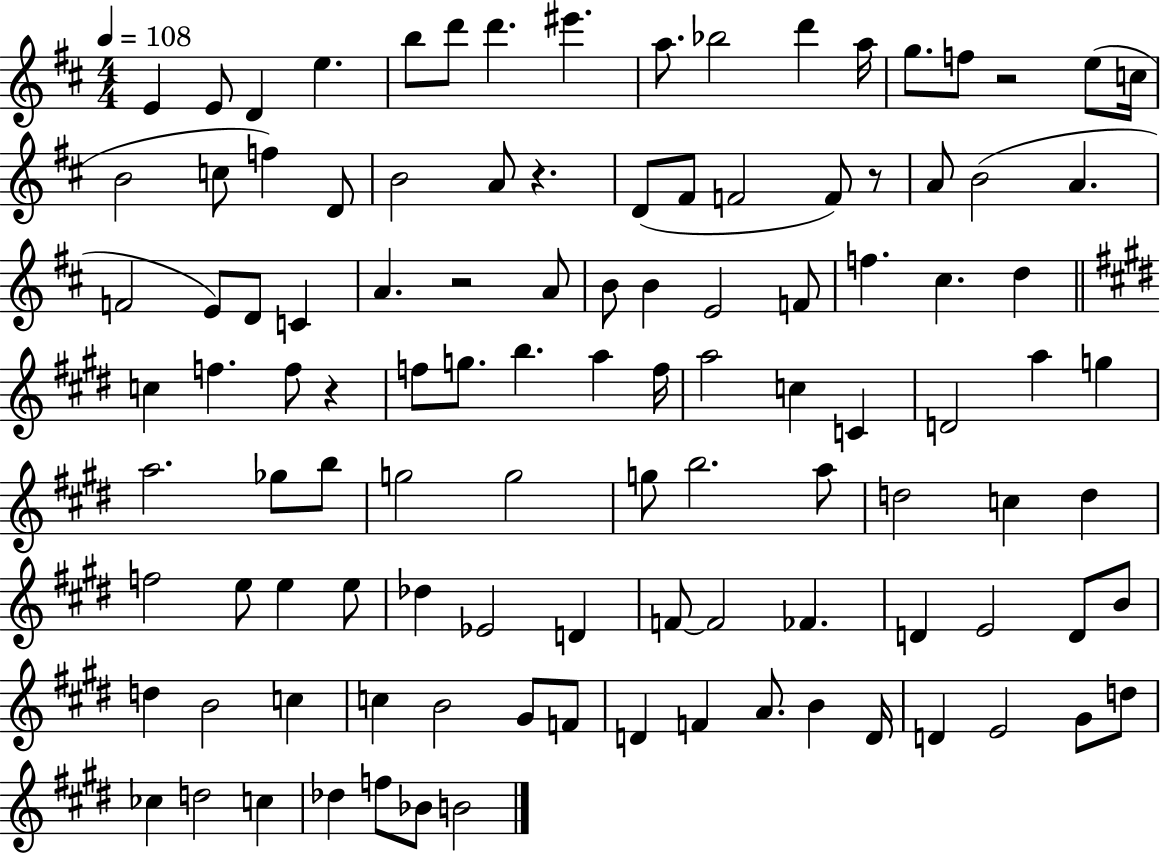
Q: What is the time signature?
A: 4/4